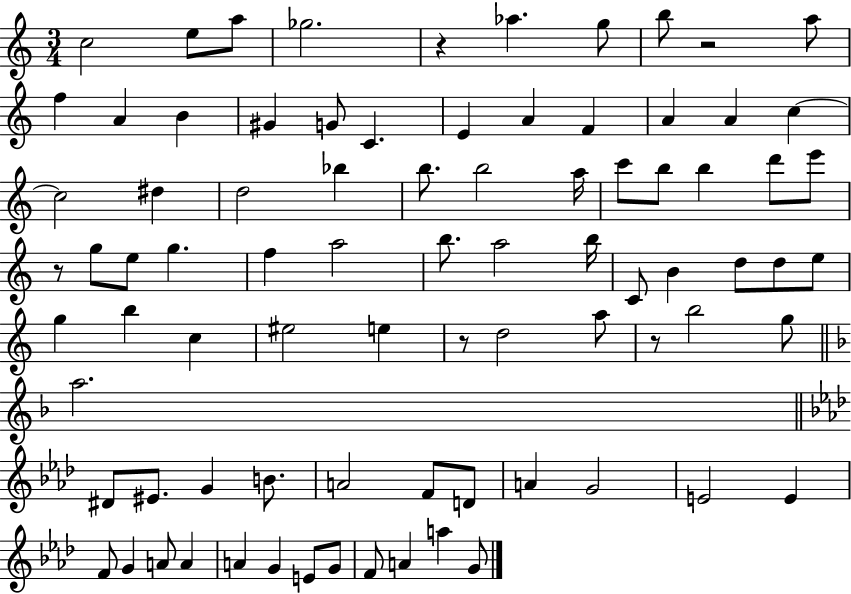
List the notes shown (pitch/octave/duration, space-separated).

C5/h E5/e A5/e Gb5/h. R/q Ab5/q. G5/e B5/e R/h A5/e F5/q A4/q B4/q G#4/q G4/e C4/q. E4/q A4/q F4/q A4/q A4/q C5/q C5/h D#5/q D5/h Bb5/q B5/e. B5/h A5/s C6/e B5/e B5/q D6/e E6/e R/e G5/e E5/e G5/q. F5/q A5/h B5/e. A5/h B5/s C4/e B4/q D5/e D5/e E5/e G5/q B5/q C5/q E#5/h E5/q R/e D5/h A5/e R/e B5/h G5/e A5/h. D#4/e E#4/e. G4/q B4/e. A4/h F4/e D4/e A4/q G4/h E4/h E4/q F4/e G4/q A4/e A4/q A4/q G4/q E4/e G4/e F4/e A4/q A5/q G4/e